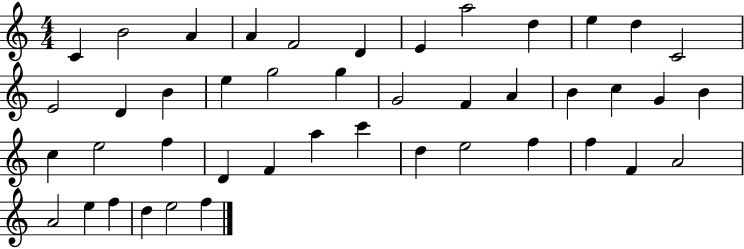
C4/q B4/h A4/q A4/q F4/h D4/q E4/q A5/h D5/q E5/q D5/q C4/h E4/h D4/q B4/q E5/q G5/h G5/q G4/h F4/q A4/q B4/q C5/q G4/q B4/q C5/q E5/h F5/q D4/q F4/q A5/q C6/q D5/q E5/h F5/q F5/q F4/q A4/h A4/h E5/q F5/q D5/q E5/h F5/q